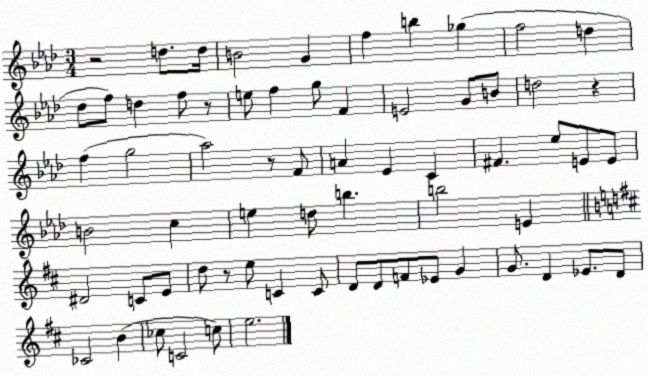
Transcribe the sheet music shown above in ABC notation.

X:1
T:
M:3/4
L:1/8
K:Ab
z4 =d3/2 =d/2 | =B4 G2 | f2 =b2 (_g2 | f4 =d2 |
d f) =d2 f z | =e f2 g F2 | =E4 G =B | =d4 z2 |
(f2 g4 | a4) z F | =A2 E2 C2 | ^F3 e =E =E |
=B4 c2 | =e2 =d =b3 | =b4 =E2 ||
K:D
^D4 =C E | d z e =C2 =C | D D =F _E G2 | G3/2 D2 _E3/2 D |
_C4 (B2 | _c =C4 =c) | e6 |]